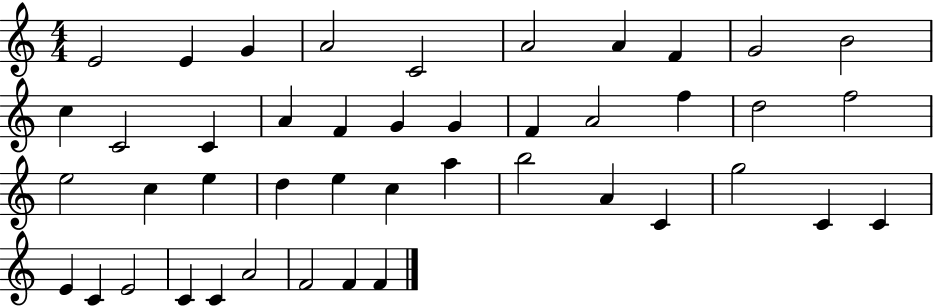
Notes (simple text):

E4/h E4/q G4/q A4/h C4/h A4/h A4/q F4/q G4/h B4/h C5/q C4/h C4/q A4/q F4/q G4/q G4/q F4/q A4/h F5/q D5/h F5/h E5/h C5/q E5/q D5/q E5/q C5/q A5/q B5/h A4/q C4/q G5/h C4/q C4/q E4/q C4/q E4/h C4/q C4/q A4/h F4/h F4/q F4/q